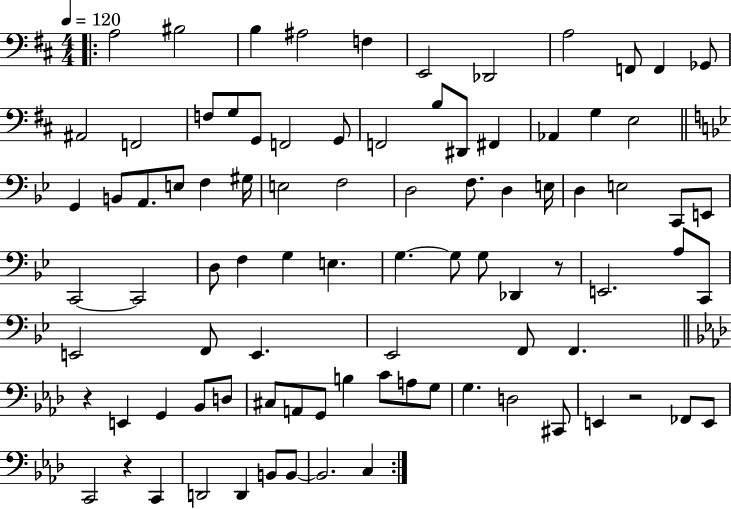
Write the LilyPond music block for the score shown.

{
  \clef bass
  \numericTimeSignature
  \time 4/4
  \key d \major
  \tempo 4 = 120
  \repeat volta 2 { \bar ".|:" a2 bis2 | b4 ais2 f4 | e,2 des,2 | a2 f,8 f,4 ges,8 | \break ais,2 f,2 | f8 g8 g,8 f,2 g,8 | f,2 b8 dis,8 fis,4 | aes,4 g4 e2 | \break \bar "||" \break \key bes \major g,4 b,8 a,8. e8 f4 gis16 | e2 f2 | d2 f8. d4 e16 | d4 e2 c,8 e,8 | \break c,2~ c,2 | d8 f4 g4 e4. | g4.~ g8 g8 des,4 r8 | e,2. a8 c,8 | \break e,2 f,8 e,4. | ees,2 f,8 f,4. | \bar "||" \break \key aes \major r4 e,4 g,4 bes,8 d8 | cis8 a,8 g,8 b4 c'8 a8 g8 | g4. d2 cis,8 | e,4 r2 fes,8 e,8 | \break c,2 r4 c,4 | d,2 d,4 b,8 b,8~ | b,2. c4 | }
}